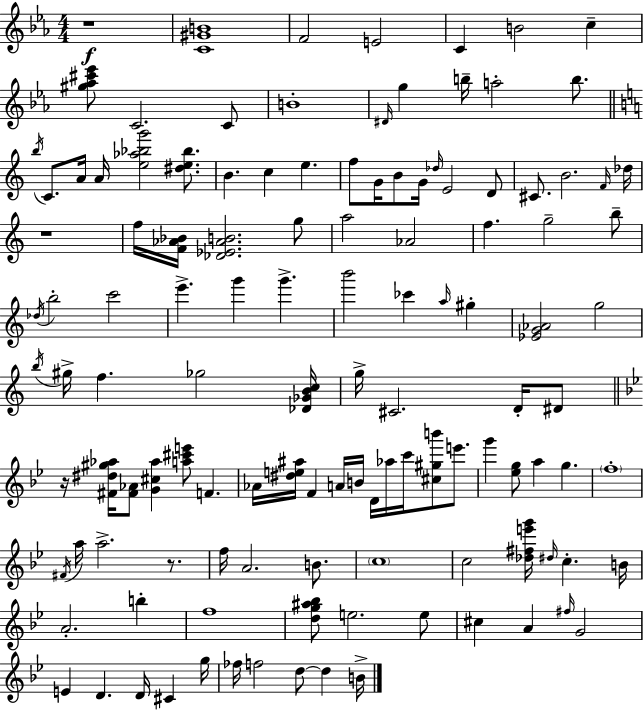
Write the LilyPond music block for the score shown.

{
  \clef treble
  \numericTimeSignature
  \time 4/4
  \key ees \major
  r1\f | <c' gis' b'>1 | f'2 e'2 | c'4 b'2 c''4-- | \break <gis'' aes'' cis''' ees'''>8 c'2. c'8 | b'1-. | \grace { dis'16 } g''4 b''16-- a''2-. b''8. | \bar "||" \break \key c \major \acciaccatura { b''16 } c'8. a'16 a'16 <e'' aes'' bes'' g'''>2 <dis'' e'' bes''>8. | b'4. c''4 e''4. | f''8 g'16 b'8 g'16 \grace { des''16 } e'2 d'8 | cis'8. b'2. \grace { f'16 } des''16 | \break r1 | f''16 <f' aes' bes'>16 <des' ees' aes' b'>2. g''8 | a''2 aes'2 | f''4. g''2-- b''8-- | \break \acciaccatura { des''16 } b''2-. c'''2 | e'''4.-> g'''4 g'''4.-> | b'''2 ces'''4 \grace { a''16 } gis''4-. | <ees' g' aes'>2 g''2 | \break \acciaccatura { b''16 } gis''16-> f''4. ges''2 <des' ges' b' c''>16 | g''16-> cis'2. d'16-. dis'8 | \bar "||" \break \key g \minor r16 <fis' dis'' gis'' aes''>16 <fis' aes'>8 <g' cis'' aes''>4 <a'' cis''' e'''>8 f'4. | aes'16 <dis'' e'' ais''>16 f'4 a'16 b'16 d'16 aes''16 c'''16 <cis'' gis'' b'''>8 e'''8. | g'''4 <ees'' g''>8 a''4 g''4. | \parenthesize f''1-. | \break \acciaccatura { fis'16 } a''16 a''2.-> r8. | f''16 a'2. b'8. | \parenthesize c''1 | c''2 <des'' fis'' e''' g'''>16 \grace { dis''16 } c''4.-. b'16 | \break a'2.-. b''4-. | f''1 | <d'' g'' ais'' bes''>8 e''2. e''8 | cis''4 a'4 \grace { fis''16 } g'2 | \break e'4 d'4. d'16 cis'4 g''16 | fes''16 f''2 d''8~ d''4 b'16-> | \bar "|."
}